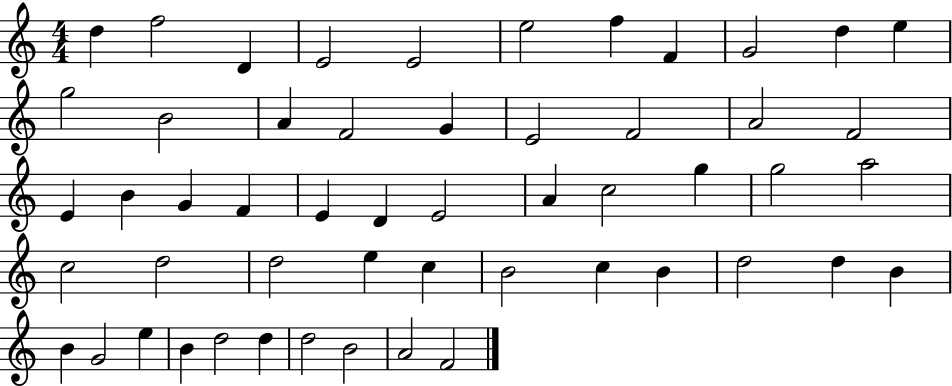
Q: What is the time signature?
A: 4/4